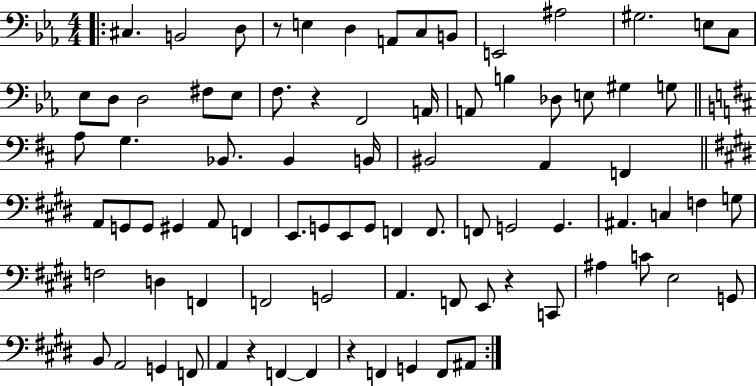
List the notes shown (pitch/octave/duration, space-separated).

C#3/q. B2/h D3/e R/e E3/q D3/q A2/e C3/e B2/e E2/h A#3/h G#3/h. E3/e C3/e Eb3/e D3/e D3/h F#3/e Eb3/e F3/e. R/q F2/h A2/s A2/e B3/q Db3/e E3/e G#3/q G3/e A3/e G3/q. Bb2/e. Bb2/q B2/s B#2/h A2/q F2/q A2/e G2/e G2/e G#2/q A2/e F2/q E2/e. G2/e E2/e G2/e F2/q F2/e. F2/e G2/h G2/q. A#2/q. C3/q F3/q G3/e F3/h D3/q F2/q F2/h G2/h A2/q. F2/e E2/e R/q C2/e A#3/q C4/e E3/h G2/e B2/e A2/h G2/q F2/e A2/q R/q F2/q F2/q R/q F2/q G2/q F2/e A#2/e